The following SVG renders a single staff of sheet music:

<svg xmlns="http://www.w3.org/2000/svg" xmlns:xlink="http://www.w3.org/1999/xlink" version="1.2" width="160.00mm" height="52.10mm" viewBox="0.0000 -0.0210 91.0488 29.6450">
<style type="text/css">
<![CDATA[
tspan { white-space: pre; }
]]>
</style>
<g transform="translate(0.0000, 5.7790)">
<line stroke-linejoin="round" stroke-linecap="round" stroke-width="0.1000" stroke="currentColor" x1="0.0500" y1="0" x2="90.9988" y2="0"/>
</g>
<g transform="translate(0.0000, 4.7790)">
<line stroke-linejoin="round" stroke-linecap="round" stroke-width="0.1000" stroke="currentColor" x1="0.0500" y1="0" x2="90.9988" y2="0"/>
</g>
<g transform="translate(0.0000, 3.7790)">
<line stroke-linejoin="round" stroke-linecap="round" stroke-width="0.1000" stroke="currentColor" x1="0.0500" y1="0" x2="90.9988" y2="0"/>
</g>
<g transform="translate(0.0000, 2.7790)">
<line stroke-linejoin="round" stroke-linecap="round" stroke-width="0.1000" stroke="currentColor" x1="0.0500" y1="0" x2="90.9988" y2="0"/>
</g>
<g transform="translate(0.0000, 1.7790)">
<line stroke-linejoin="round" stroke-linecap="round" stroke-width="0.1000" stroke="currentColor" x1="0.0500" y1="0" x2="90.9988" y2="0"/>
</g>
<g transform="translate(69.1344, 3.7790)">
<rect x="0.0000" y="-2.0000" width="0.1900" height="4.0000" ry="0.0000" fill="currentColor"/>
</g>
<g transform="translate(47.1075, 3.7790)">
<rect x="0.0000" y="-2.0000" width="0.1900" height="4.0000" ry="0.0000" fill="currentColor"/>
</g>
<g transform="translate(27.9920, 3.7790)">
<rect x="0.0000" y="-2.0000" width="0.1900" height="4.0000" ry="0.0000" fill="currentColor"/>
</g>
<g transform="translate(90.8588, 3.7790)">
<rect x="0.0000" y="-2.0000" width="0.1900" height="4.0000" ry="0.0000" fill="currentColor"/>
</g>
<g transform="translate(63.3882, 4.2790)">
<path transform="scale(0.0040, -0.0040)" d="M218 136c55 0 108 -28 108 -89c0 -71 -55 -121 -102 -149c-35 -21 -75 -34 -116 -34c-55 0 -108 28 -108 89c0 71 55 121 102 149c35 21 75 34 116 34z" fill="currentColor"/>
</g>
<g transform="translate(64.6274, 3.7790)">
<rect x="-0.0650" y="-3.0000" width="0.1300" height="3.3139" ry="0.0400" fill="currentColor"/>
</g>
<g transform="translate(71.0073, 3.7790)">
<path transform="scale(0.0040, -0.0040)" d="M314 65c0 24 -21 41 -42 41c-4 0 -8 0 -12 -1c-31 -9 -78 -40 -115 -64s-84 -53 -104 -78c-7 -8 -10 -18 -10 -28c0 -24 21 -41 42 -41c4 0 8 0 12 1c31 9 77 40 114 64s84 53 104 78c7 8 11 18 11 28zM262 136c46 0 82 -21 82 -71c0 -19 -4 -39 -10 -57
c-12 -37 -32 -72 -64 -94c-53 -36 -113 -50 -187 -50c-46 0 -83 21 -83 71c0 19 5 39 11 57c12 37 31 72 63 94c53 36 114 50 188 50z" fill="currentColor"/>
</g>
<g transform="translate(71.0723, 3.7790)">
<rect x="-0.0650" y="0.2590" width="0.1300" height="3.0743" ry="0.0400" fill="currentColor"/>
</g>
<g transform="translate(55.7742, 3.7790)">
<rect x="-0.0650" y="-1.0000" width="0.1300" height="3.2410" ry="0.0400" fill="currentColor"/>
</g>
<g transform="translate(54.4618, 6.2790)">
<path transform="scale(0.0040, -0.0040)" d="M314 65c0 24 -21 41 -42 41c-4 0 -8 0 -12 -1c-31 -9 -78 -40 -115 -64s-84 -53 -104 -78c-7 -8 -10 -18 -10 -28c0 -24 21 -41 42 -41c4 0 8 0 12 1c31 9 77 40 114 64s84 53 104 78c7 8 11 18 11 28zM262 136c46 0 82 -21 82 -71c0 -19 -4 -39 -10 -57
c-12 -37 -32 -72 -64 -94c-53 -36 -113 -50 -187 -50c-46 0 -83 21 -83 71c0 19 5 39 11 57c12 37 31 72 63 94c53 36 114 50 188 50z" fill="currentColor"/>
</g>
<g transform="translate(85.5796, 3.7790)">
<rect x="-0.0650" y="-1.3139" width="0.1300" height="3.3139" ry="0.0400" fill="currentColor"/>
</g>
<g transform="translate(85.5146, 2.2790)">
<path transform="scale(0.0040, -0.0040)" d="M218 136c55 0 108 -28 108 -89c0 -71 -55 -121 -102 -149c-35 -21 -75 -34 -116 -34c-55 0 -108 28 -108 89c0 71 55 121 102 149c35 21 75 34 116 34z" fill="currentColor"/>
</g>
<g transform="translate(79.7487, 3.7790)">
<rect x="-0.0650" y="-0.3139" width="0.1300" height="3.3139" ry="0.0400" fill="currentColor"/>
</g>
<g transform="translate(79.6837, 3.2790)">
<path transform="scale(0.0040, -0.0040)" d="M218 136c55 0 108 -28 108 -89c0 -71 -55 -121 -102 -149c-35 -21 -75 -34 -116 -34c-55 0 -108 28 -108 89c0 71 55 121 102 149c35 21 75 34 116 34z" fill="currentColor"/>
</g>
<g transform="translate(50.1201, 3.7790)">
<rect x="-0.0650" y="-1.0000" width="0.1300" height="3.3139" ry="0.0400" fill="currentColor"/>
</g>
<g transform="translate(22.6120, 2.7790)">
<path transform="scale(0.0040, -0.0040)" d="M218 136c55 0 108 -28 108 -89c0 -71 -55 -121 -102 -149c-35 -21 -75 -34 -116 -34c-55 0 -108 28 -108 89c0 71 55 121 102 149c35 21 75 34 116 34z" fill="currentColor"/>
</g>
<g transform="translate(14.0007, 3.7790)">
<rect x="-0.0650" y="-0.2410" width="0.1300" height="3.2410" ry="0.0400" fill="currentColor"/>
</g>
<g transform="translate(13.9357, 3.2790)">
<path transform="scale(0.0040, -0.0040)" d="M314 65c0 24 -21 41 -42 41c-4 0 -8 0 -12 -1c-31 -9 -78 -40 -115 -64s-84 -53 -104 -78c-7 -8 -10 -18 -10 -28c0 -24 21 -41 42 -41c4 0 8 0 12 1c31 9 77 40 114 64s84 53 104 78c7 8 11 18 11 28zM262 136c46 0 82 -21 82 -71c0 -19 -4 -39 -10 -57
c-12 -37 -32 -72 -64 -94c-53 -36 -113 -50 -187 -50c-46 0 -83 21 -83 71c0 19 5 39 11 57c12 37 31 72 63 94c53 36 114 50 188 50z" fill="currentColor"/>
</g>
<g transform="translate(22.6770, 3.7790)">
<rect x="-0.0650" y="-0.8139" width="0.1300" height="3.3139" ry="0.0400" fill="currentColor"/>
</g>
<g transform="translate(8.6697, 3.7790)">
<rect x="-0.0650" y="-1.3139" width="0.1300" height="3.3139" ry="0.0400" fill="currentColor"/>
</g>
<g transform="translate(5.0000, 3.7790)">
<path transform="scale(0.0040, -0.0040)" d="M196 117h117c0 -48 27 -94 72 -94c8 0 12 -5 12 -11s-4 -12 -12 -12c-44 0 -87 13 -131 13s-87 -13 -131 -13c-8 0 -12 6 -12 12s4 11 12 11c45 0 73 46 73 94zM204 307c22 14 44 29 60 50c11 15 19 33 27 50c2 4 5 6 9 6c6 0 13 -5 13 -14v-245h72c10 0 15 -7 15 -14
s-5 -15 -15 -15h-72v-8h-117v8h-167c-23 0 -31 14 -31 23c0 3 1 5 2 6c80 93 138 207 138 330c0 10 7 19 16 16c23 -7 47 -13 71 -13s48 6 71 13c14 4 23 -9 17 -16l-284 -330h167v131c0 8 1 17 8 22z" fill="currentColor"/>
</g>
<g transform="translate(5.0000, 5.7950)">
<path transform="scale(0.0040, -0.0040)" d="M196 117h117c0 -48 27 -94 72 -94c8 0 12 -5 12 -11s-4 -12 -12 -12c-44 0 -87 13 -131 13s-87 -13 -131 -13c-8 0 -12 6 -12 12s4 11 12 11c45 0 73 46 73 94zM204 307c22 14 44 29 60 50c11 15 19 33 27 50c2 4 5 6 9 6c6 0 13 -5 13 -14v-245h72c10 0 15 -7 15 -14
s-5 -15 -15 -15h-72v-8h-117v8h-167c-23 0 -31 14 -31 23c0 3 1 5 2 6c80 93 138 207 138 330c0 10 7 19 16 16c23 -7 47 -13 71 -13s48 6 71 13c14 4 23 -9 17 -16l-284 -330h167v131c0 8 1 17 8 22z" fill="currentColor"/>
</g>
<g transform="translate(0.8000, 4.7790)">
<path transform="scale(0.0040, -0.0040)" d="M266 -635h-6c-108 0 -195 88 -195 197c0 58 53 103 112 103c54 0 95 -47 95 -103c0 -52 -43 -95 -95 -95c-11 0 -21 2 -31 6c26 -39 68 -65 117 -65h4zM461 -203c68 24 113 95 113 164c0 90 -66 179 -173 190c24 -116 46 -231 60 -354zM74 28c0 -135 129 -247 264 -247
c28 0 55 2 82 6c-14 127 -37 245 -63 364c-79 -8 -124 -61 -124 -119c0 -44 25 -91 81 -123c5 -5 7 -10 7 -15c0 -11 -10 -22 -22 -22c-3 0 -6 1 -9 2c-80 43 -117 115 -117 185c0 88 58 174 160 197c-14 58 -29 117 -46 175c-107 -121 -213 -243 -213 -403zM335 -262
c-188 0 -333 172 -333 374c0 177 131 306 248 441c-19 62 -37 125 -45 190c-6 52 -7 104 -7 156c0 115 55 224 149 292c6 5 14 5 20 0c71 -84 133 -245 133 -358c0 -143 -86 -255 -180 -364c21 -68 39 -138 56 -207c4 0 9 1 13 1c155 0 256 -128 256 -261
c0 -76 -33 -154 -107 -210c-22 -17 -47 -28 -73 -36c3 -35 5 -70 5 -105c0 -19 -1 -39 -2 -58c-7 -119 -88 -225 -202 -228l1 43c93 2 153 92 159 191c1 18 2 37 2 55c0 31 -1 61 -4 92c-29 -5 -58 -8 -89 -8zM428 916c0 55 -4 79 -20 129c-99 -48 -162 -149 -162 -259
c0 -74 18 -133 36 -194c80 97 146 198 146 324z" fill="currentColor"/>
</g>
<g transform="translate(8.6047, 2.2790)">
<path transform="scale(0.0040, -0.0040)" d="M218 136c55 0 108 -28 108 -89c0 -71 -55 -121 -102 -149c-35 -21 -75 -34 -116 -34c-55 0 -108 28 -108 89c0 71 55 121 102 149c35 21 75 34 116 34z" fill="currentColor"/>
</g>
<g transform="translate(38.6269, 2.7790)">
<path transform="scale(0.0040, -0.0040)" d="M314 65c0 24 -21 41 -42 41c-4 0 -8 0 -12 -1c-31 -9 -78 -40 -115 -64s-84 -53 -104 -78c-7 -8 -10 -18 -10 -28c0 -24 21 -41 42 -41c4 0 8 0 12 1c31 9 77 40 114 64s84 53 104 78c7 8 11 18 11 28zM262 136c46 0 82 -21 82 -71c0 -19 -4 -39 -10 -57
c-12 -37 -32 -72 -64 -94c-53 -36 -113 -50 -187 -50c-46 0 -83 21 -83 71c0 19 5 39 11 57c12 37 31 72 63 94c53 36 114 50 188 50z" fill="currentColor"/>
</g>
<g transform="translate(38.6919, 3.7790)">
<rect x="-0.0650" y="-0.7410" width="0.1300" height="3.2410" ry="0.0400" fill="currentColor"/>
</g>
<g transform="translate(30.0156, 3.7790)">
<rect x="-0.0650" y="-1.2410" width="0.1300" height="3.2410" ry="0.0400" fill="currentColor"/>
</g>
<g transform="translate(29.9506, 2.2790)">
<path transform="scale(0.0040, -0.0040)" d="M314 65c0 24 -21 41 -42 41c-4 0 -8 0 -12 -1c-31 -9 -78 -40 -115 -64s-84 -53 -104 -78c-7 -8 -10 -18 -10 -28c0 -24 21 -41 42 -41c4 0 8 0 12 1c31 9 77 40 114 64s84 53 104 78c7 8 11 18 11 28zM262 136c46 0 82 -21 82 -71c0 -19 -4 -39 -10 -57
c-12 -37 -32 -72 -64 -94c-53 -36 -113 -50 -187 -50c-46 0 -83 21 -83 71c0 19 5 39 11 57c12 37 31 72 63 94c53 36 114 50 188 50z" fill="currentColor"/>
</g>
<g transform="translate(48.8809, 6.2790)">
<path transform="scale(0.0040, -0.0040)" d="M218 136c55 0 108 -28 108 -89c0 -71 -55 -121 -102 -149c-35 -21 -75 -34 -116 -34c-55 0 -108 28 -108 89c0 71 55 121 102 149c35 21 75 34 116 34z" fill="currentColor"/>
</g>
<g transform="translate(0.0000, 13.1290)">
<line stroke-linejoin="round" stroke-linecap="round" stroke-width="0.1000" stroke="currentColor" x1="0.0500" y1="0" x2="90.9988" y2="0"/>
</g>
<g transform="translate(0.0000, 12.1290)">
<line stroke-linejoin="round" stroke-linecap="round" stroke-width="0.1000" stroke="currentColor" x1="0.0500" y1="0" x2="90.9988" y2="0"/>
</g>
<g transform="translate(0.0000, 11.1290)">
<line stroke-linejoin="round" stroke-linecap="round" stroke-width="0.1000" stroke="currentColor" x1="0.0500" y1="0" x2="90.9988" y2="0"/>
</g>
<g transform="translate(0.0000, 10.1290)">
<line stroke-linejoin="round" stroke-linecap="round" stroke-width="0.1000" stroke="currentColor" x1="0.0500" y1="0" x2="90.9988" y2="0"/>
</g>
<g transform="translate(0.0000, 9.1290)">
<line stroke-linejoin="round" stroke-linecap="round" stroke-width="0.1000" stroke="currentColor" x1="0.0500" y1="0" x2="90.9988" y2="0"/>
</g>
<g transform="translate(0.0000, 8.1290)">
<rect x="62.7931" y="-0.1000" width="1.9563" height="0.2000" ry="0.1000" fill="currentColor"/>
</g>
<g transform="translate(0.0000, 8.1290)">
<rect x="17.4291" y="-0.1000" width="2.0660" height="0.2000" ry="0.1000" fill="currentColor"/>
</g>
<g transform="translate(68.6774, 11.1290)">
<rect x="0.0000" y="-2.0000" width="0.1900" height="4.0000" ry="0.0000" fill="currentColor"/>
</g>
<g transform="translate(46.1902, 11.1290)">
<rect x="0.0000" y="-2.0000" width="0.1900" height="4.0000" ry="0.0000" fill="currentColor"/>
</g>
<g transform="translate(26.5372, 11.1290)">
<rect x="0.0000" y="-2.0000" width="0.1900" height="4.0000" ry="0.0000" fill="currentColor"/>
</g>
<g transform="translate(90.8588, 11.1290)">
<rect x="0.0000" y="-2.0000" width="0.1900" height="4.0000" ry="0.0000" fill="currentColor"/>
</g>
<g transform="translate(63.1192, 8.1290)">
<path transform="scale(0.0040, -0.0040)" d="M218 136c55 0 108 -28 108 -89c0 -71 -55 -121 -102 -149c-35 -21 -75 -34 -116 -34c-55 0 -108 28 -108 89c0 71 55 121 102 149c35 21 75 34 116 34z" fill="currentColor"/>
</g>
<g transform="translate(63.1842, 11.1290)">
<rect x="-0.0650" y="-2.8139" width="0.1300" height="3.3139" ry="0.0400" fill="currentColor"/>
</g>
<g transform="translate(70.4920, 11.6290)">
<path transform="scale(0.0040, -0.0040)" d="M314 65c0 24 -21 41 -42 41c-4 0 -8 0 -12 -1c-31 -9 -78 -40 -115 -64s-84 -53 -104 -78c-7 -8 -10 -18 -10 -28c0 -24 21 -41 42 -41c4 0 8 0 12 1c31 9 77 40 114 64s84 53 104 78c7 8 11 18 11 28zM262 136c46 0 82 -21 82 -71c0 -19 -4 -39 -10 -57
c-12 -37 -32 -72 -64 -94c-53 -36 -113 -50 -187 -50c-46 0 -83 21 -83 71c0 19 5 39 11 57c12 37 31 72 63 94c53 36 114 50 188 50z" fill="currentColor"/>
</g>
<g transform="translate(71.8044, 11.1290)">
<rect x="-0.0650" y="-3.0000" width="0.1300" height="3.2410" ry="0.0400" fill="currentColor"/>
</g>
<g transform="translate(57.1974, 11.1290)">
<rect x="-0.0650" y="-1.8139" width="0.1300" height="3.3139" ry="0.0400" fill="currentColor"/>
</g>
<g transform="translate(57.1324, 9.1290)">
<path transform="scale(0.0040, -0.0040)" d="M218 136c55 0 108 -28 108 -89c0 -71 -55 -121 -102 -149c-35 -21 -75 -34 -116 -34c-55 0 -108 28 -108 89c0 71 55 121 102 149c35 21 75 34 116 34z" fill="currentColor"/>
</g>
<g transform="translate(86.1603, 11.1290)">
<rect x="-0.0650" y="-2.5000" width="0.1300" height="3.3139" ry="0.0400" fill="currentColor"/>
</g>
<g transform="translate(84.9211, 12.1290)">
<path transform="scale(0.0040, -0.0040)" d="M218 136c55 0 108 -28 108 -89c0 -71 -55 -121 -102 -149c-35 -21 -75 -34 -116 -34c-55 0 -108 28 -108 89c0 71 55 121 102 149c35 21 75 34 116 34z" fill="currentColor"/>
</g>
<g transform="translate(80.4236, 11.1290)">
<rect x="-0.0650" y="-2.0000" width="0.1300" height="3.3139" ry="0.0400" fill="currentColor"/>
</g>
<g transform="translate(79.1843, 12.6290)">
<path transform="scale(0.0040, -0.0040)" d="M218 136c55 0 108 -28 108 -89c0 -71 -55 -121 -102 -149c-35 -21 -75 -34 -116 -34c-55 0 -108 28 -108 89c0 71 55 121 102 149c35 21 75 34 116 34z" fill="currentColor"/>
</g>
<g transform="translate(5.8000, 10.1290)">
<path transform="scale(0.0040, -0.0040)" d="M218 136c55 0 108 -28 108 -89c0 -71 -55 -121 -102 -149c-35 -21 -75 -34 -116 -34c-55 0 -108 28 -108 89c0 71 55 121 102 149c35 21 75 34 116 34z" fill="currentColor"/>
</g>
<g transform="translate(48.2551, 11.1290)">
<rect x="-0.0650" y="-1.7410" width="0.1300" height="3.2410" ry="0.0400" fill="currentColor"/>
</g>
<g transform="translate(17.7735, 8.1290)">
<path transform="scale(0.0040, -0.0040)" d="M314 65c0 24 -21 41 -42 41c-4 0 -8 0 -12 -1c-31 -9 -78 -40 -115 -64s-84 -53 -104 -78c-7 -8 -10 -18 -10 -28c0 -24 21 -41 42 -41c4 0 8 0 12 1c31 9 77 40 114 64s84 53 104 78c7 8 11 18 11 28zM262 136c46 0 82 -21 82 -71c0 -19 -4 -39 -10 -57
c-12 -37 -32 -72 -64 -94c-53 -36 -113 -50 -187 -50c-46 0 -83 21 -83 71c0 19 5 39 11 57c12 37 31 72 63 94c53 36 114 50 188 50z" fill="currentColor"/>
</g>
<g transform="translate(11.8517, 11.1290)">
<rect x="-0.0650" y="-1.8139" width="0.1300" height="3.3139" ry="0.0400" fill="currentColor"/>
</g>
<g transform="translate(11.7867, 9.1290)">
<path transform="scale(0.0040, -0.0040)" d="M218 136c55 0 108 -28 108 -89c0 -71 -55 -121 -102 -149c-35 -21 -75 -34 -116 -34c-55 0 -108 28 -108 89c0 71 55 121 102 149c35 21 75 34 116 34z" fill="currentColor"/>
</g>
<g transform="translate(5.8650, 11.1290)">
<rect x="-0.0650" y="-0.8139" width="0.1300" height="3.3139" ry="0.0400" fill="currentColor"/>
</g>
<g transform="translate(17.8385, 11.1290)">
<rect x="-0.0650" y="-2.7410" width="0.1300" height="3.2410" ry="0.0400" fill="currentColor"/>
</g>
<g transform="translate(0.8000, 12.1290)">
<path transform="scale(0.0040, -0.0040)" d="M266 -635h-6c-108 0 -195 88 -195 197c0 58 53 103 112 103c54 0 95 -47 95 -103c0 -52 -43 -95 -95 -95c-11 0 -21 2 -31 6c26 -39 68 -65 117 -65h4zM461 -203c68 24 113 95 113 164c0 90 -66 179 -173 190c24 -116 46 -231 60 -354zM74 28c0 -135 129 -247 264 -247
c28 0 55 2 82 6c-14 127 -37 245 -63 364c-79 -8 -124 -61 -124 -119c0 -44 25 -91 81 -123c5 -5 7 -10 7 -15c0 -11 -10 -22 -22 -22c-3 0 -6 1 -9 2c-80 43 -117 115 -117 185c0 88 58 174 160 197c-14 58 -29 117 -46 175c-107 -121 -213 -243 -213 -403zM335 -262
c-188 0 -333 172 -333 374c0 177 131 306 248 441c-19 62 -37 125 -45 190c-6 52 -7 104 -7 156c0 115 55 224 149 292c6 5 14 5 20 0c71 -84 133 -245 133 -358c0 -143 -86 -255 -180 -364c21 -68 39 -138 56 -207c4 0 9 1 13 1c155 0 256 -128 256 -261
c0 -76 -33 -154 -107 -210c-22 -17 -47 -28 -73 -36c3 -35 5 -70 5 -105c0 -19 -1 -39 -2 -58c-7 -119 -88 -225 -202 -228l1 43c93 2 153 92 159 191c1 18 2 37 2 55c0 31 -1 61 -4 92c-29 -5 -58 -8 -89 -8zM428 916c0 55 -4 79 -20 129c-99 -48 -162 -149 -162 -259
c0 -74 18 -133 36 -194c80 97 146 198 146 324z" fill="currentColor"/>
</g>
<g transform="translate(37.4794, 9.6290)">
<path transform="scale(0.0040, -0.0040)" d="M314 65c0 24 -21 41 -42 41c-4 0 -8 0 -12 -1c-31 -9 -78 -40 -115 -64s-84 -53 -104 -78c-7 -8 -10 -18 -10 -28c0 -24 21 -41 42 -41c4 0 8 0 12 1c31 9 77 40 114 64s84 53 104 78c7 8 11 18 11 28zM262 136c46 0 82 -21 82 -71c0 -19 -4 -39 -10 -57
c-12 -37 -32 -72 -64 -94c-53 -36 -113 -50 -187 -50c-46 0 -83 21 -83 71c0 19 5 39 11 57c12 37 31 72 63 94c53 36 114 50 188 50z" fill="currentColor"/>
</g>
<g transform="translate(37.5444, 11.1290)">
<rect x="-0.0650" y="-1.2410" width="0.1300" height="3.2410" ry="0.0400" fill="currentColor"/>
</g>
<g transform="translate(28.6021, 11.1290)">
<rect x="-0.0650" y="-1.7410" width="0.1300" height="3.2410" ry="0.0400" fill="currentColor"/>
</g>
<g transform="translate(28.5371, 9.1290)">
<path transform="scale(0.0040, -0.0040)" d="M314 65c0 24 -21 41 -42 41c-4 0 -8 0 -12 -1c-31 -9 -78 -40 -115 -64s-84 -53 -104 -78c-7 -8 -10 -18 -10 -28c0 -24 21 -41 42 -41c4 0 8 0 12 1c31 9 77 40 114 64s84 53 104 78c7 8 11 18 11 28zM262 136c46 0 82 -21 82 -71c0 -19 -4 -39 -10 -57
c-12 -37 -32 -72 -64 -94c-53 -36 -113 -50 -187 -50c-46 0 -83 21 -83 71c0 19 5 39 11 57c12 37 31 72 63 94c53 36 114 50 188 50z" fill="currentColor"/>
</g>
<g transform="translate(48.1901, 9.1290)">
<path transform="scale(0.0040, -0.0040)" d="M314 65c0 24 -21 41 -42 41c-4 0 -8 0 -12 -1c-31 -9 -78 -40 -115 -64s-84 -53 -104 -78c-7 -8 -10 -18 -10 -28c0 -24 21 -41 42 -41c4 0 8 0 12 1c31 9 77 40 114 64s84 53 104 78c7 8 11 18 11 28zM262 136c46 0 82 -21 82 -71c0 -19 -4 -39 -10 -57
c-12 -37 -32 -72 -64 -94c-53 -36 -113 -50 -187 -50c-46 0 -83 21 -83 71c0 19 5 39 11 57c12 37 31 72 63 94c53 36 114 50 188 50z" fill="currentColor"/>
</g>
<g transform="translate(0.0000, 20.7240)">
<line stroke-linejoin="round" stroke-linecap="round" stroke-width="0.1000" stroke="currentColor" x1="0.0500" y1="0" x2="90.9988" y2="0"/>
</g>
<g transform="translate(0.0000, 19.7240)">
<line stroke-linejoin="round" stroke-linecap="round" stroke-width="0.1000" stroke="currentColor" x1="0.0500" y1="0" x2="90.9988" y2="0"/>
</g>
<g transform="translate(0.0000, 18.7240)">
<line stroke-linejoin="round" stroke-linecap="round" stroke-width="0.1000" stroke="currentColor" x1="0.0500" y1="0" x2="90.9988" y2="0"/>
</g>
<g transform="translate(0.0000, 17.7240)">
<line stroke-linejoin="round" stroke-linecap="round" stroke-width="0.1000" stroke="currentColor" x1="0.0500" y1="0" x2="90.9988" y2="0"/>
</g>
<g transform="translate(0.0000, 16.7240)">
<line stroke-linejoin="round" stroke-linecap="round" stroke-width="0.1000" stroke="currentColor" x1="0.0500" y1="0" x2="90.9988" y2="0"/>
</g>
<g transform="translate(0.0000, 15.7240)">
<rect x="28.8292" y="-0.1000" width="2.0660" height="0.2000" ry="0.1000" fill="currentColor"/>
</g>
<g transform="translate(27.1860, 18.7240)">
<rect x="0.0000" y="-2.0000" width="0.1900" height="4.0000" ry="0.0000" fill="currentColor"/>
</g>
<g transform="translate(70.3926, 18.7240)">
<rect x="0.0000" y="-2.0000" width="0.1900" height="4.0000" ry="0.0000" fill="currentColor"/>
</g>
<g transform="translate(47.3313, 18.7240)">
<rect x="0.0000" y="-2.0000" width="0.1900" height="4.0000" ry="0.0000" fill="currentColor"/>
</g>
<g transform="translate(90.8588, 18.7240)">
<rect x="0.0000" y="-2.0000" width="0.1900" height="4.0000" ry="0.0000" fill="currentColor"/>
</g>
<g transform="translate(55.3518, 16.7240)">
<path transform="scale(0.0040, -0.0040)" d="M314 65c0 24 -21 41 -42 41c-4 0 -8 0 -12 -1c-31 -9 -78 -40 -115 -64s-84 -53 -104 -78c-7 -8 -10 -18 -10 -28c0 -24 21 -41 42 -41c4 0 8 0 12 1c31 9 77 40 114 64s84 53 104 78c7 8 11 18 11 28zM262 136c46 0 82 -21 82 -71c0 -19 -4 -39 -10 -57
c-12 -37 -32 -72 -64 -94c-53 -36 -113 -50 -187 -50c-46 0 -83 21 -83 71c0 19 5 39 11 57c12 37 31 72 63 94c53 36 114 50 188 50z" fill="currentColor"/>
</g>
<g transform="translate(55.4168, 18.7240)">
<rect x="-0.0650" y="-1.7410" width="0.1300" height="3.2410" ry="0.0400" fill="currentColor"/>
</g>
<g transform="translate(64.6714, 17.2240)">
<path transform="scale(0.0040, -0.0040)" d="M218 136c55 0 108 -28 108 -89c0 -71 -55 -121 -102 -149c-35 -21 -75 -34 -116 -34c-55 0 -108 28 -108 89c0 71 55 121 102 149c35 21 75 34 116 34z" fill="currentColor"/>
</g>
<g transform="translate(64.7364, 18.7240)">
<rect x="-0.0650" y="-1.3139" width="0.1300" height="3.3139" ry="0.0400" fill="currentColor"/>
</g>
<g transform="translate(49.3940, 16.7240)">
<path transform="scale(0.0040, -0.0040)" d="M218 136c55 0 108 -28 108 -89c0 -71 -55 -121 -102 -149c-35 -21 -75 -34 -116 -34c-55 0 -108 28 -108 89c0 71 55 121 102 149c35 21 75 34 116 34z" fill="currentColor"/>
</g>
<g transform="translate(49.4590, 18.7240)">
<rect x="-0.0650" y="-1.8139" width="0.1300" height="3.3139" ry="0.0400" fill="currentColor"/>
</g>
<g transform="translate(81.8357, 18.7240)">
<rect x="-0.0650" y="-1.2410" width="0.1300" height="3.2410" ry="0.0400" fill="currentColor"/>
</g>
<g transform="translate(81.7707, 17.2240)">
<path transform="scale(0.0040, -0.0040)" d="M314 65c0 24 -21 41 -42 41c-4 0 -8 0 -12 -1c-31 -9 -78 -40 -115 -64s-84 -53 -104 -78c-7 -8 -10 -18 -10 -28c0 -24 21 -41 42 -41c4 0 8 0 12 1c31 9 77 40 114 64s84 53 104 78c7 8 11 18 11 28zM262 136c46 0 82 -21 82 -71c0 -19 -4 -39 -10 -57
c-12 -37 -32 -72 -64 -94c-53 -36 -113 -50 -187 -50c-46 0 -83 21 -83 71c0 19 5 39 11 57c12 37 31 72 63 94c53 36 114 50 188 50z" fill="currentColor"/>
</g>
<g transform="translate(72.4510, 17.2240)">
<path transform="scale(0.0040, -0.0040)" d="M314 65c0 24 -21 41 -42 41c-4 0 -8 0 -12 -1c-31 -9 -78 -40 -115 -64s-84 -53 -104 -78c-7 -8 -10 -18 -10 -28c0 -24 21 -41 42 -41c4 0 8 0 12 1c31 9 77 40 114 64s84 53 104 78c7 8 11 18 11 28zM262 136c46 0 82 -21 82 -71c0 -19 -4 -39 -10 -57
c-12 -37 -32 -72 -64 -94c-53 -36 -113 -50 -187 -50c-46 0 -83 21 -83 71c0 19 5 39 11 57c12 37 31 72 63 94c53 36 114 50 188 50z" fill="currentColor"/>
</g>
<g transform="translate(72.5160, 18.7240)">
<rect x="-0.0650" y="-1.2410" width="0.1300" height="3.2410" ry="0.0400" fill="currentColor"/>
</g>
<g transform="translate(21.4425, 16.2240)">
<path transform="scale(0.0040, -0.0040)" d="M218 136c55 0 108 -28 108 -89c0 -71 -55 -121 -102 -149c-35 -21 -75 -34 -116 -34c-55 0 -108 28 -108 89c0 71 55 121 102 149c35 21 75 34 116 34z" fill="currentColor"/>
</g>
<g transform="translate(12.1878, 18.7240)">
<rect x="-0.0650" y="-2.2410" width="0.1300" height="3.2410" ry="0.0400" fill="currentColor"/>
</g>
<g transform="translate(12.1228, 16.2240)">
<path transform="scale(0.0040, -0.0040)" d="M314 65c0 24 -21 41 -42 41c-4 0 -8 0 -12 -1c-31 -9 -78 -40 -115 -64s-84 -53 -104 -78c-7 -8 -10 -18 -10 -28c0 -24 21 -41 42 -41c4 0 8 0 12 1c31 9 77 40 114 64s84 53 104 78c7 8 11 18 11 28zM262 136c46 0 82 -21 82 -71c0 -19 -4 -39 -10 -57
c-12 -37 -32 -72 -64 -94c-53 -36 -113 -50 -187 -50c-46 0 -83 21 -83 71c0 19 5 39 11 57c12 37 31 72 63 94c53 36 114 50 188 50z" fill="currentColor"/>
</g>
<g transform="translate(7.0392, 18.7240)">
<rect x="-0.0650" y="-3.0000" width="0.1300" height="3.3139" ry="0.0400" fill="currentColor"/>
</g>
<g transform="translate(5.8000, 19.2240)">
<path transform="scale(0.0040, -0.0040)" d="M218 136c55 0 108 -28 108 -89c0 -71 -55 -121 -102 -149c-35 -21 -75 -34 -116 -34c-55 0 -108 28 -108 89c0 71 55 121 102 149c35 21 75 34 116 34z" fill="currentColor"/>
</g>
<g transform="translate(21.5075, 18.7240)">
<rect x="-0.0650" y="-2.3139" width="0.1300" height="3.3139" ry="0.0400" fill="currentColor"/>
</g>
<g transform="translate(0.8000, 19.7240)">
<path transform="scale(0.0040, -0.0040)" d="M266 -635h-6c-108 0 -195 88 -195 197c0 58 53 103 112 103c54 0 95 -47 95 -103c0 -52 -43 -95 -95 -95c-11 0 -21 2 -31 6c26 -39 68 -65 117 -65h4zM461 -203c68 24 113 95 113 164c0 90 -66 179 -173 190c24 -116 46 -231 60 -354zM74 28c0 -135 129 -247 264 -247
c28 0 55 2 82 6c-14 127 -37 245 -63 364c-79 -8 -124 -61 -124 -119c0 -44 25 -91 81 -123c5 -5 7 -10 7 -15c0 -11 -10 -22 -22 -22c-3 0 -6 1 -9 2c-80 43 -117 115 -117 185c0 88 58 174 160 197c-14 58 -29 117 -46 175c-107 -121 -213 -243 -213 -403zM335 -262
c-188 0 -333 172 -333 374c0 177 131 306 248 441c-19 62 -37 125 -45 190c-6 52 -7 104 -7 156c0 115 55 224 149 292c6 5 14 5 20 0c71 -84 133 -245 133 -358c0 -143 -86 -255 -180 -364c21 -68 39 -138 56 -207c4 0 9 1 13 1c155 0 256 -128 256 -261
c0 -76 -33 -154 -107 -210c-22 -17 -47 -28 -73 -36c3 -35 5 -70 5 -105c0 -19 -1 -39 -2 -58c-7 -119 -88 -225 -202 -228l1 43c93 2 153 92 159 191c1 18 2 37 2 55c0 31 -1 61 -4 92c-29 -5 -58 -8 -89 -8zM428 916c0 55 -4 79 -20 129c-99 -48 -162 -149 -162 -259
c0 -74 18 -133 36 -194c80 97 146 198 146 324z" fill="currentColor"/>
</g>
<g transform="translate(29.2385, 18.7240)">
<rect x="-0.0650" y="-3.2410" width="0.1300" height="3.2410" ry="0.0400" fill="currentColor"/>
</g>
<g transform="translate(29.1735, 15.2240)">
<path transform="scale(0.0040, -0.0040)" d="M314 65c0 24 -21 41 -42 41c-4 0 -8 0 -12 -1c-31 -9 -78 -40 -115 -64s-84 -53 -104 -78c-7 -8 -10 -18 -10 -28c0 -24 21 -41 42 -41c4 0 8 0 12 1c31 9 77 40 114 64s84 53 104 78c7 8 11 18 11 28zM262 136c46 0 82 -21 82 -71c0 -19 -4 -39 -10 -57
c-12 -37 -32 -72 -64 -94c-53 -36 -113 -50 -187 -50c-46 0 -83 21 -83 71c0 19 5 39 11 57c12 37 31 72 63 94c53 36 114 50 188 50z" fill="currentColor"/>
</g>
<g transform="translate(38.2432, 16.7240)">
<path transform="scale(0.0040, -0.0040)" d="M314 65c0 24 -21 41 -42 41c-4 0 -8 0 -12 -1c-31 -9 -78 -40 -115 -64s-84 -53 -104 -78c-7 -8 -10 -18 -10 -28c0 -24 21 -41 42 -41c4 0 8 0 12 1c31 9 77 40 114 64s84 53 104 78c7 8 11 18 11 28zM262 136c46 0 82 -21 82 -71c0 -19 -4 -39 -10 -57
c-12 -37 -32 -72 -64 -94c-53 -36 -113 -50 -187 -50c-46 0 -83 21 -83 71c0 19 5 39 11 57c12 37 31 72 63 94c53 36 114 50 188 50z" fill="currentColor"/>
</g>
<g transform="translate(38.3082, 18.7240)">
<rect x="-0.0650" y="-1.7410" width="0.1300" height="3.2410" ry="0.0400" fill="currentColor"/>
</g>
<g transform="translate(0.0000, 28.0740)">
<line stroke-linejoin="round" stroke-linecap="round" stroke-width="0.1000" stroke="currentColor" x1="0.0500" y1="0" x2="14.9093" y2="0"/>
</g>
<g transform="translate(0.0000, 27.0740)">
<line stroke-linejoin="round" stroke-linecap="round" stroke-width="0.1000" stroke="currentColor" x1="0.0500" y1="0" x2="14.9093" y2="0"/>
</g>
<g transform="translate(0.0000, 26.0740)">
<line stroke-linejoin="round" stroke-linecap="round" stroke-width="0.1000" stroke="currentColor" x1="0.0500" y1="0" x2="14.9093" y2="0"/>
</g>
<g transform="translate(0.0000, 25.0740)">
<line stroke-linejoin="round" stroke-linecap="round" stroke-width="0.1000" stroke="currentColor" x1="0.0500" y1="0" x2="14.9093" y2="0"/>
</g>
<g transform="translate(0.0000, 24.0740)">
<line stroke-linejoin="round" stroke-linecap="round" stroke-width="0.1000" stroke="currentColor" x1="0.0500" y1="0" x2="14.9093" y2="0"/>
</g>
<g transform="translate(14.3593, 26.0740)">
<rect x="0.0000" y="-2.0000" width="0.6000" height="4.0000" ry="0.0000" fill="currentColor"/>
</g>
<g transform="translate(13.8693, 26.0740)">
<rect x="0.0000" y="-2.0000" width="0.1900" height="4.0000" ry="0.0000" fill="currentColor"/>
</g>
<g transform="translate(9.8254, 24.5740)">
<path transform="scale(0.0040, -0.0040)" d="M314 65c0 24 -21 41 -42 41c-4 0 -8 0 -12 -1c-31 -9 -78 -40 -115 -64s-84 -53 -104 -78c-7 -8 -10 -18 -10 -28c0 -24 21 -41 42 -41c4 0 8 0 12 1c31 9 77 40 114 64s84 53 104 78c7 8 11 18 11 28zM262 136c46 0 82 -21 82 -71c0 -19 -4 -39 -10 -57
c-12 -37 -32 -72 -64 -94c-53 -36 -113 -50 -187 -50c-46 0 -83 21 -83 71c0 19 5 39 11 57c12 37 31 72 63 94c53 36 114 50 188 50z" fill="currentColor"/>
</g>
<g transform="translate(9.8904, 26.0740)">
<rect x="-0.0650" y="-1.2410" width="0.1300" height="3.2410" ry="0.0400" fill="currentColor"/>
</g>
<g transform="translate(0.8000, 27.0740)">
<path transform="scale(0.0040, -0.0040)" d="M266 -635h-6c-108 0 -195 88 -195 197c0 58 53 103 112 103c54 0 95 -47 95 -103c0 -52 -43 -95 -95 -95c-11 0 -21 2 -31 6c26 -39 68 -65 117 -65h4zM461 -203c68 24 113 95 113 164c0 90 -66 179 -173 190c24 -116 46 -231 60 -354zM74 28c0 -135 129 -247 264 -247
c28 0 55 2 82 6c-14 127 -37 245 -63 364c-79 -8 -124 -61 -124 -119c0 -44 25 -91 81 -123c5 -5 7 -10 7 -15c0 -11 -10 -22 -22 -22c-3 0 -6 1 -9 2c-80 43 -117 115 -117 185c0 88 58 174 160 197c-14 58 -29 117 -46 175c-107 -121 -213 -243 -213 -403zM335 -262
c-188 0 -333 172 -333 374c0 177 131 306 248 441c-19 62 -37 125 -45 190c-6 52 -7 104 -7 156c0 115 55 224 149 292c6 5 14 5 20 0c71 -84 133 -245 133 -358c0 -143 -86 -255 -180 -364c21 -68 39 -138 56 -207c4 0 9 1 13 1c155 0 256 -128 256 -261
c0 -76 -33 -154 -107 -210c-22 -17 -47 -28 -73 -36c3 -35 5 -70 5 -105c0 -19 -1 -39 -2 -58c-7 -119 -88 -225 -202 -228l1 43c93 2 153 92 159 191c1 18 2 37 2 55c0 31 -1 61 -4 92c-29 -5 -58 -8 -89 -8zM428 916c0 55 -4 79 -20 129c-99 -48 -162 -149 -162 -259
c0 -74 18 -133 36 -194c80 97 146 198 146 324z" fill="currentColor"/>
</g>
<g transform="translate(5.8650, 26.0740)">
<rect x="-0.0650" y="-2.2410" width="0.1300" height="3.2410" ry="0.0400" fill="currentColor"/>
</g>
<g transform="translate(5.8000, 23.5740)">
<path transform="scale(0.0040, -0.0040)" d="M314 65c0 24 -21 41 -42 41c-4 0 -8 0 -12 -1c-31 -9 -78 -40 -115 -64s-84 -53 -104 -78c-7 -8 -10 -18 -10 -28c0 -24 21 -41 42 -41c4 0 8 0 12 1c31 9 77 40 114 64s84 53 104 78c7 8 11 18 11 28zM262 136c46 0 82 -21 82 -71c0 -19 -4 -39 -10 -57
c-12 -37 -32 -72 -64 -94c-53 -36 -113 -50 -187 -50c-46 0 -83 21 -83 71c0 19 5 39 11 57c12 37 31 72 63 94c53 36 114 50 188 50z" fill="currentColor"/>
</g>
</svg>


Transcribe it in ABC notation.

X:1
T:
M:4/4
L:1/8
K:C
e2 c4 d2 | e4 d4 | D2 D4 A2 | B4 c2 e2 |
d2 f2 a4 | f4 e4 | f4 f2 a2 | A4 F2 G2 |
A2 g4 g2 | b4 f4 | f2 f4 e2 | e4 e4 |
g4 e4 |]